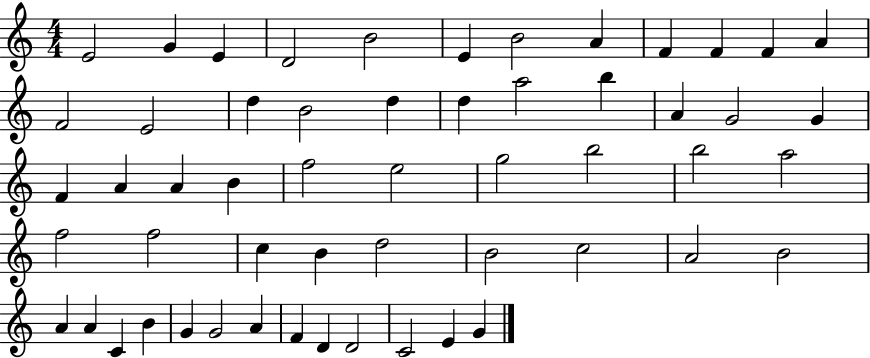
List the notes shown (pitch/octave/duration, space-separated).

E4/h G4/q E4/q D4/h B4/h E4/q B4/h A4/q F4/q F4/q F4/q A4/q F4/h E4/h D5/q B4/h D5/q D5/q A5/h B5/q A4/q G4/h G4/q F4/q A4/q A4/q B4/q F5/h E5/h G5/h B5/h B5/h A5/h F5/h F5/h C5/q B4/q D5/h B4/h C5/h A4/h B4/h A4/q A4/q C4/q B4/q G4/q G4/h A4/q F4/q D4/q D4/h C4/h E4/q G4/q